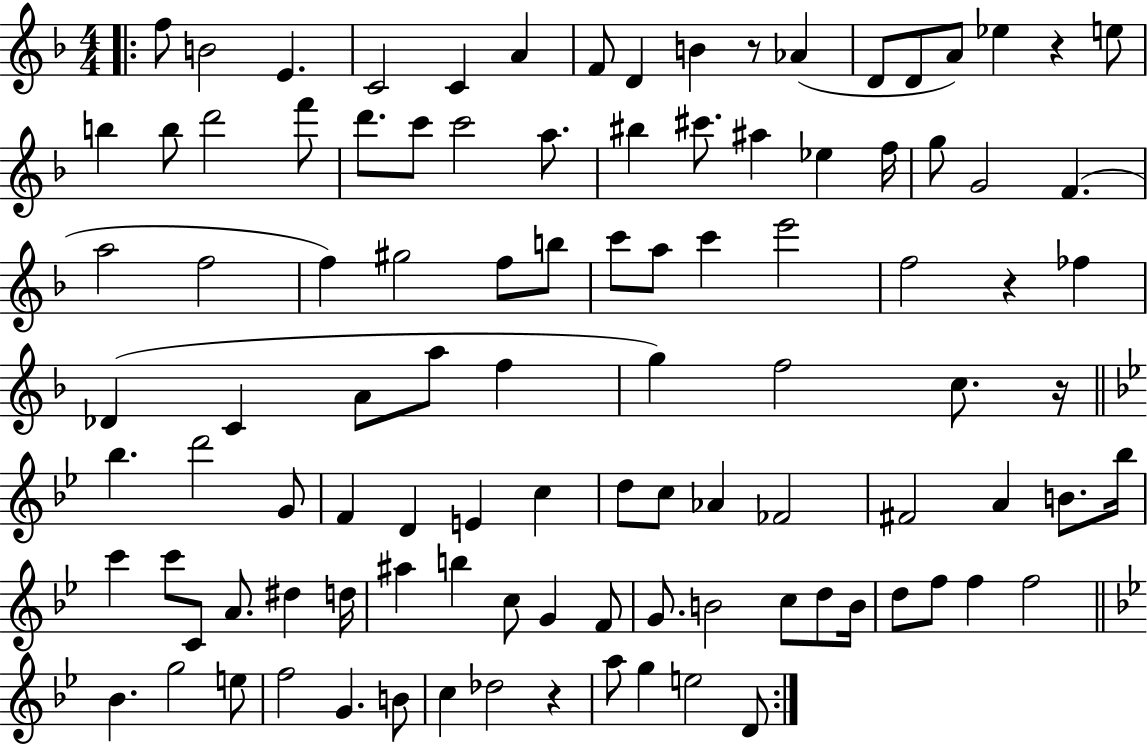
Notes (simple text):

F5/e B4/h E4/q. C4/h C4/q A4/q F4/e D4/q B4/q R/e Ab4/q D4/e D4/e A4/e Eb5/q R/q E5/e B5/q B5/e D6/h F6/e D6/e. C6/e C6/h A5/e. B#5/q C#6/e. A#5/q Eb5/q F5/s G5/e G4/h F4/q. A5/h F5/h F5/q G#5/h F5/e B5/e C6/e A5/e C6/q E6/h F5/h R/q Fb5/q Db4/q C4/q A4/e A5/e F5/q G5/q F5/h C5/e. R/s Bb5/q. D6/h G4/e F4/q D4/q E4/q C5/q D5/e C5/e Ab4/q Fb4/h F#4/h A4/q B4/e. Bb5/s C6/q C6/e C4/e A4/e. D#5/q D5/s A#5/q B5/q C5/e G4/q F4/e G4/e. B4/h C5/e D5/e B4/s D5/e F5/e F5/q F5/h Bb4/q. G5/h E5/e F5/h G4/q. B4/e C5/q Db5/h R/q A5/e G5/q E5/h D4/e